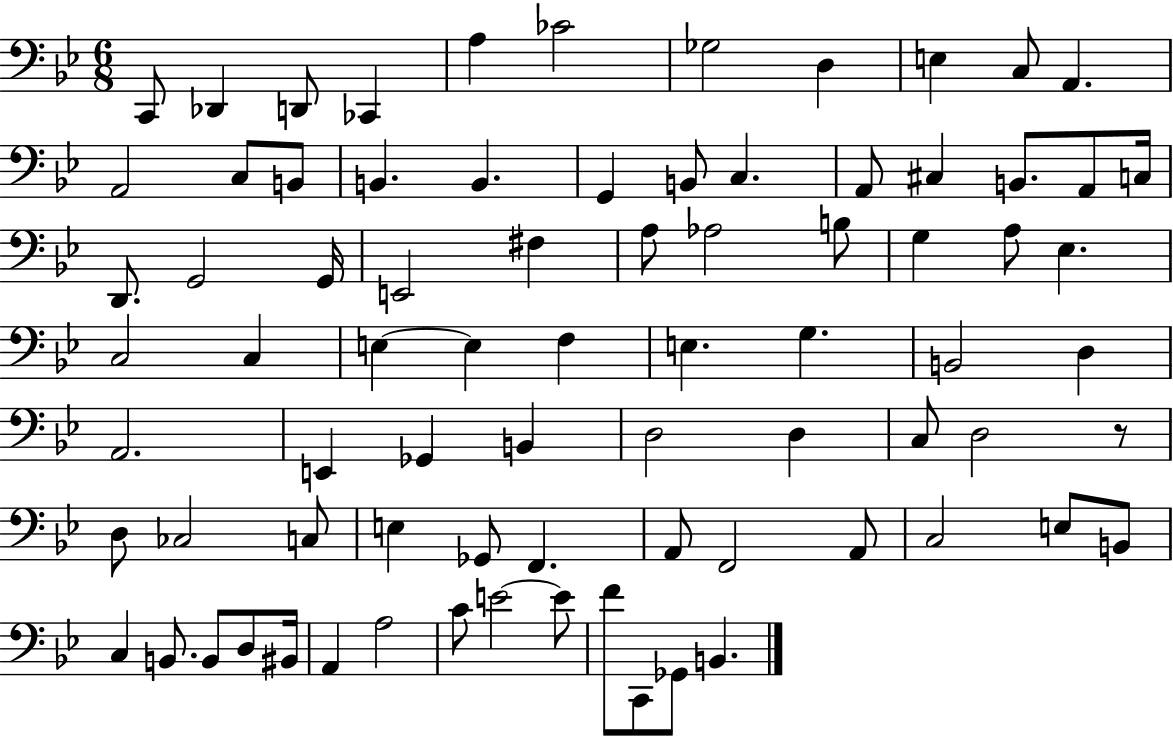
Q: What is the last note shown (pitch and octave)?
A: B2